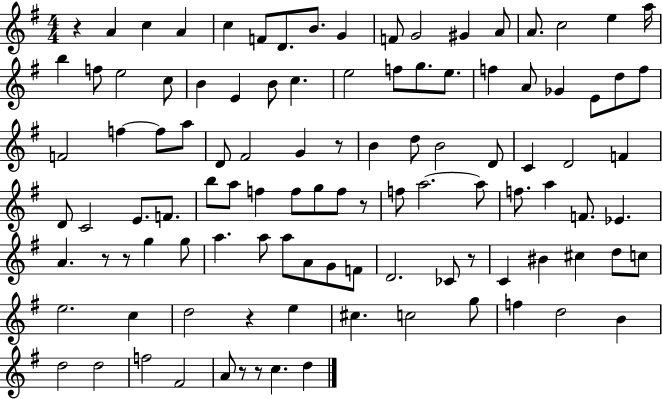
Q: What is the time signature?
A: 4/4